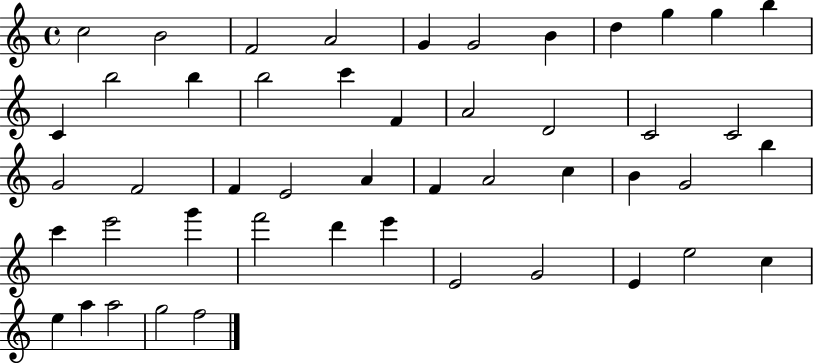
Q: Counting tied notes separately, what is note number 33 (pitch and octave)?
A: C6